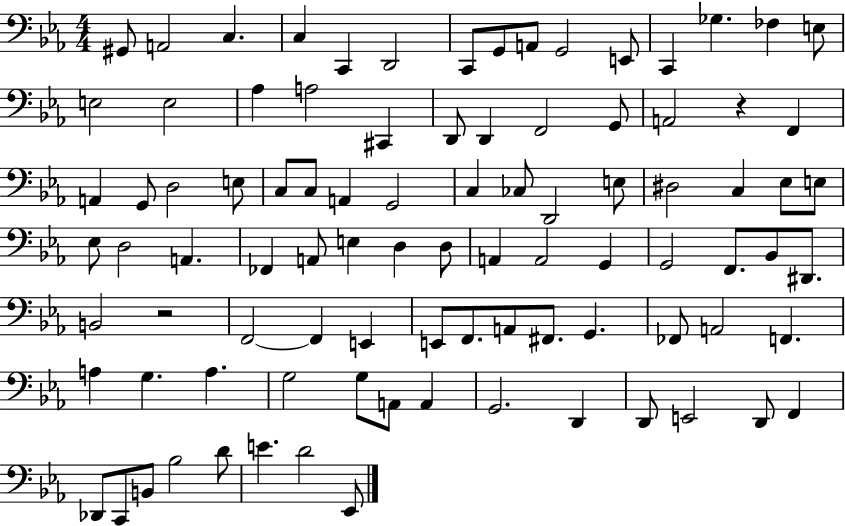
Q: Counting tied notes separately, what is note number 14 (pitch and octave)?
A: Fb3